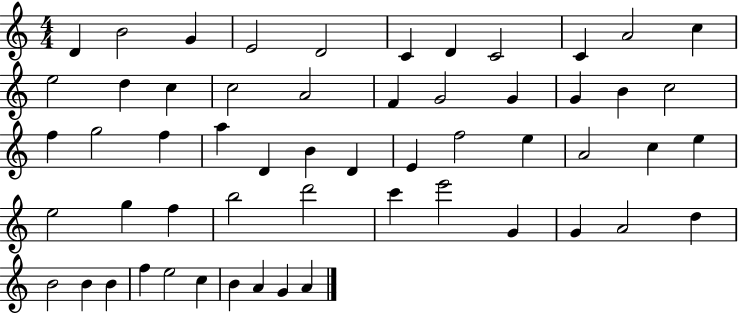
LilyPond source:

{
  \clef treble
  \numericTimeSignature
  \time 4/4
  \key c \major
  d'4 b'2 g'4 | e'2 d'2 | c'4 d'4 c'2 | c'4 a'2 c''4 | \break e''2 d''4 c''4 | c''2 a'2 | f'4 g'2 g'4 | g'4 b'4 c''2 | \break f''4 g''2 f''4 | a''4 d'4 b'4 d'4 | e'4 f''2 e''4 | a'2 c''4 e''4 | \break e''2 g''4 f''4 | b''2 d'''2 | c'''4 e'''2 g'4 | g'4 a'2 d''4 | \break b'2 b'4 b'4 | f''4 e''2 c''4 | b'4 a'4 g'4 a'4 | \bar "|."
}